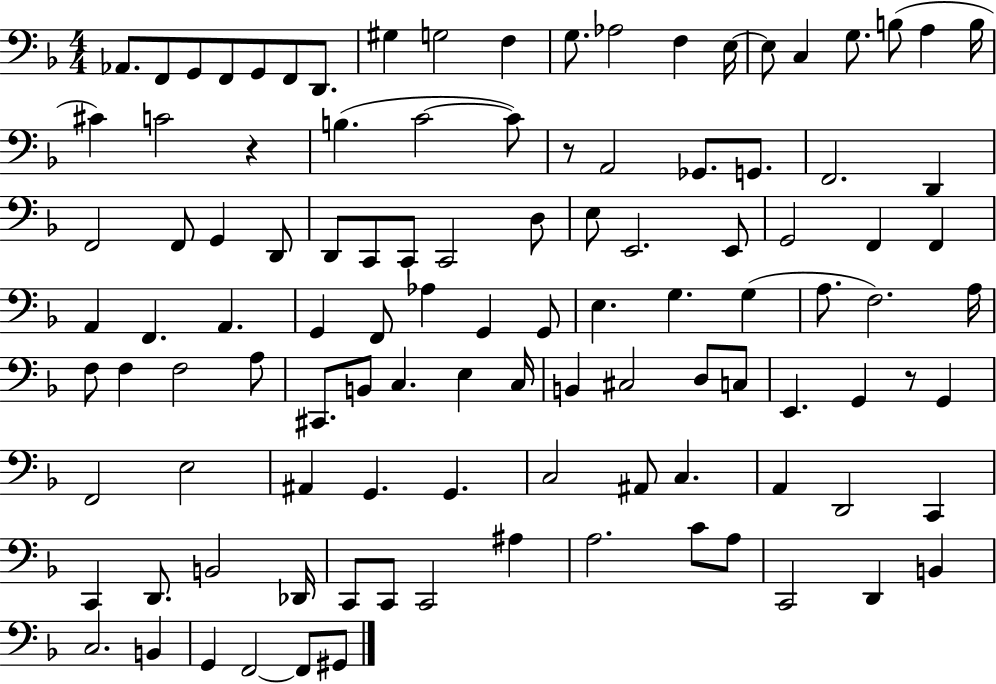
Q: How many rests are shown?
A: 3